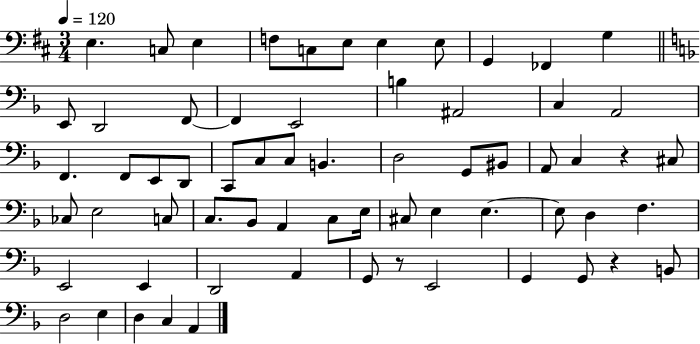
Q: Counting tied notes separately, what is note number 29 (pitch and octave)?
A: D3